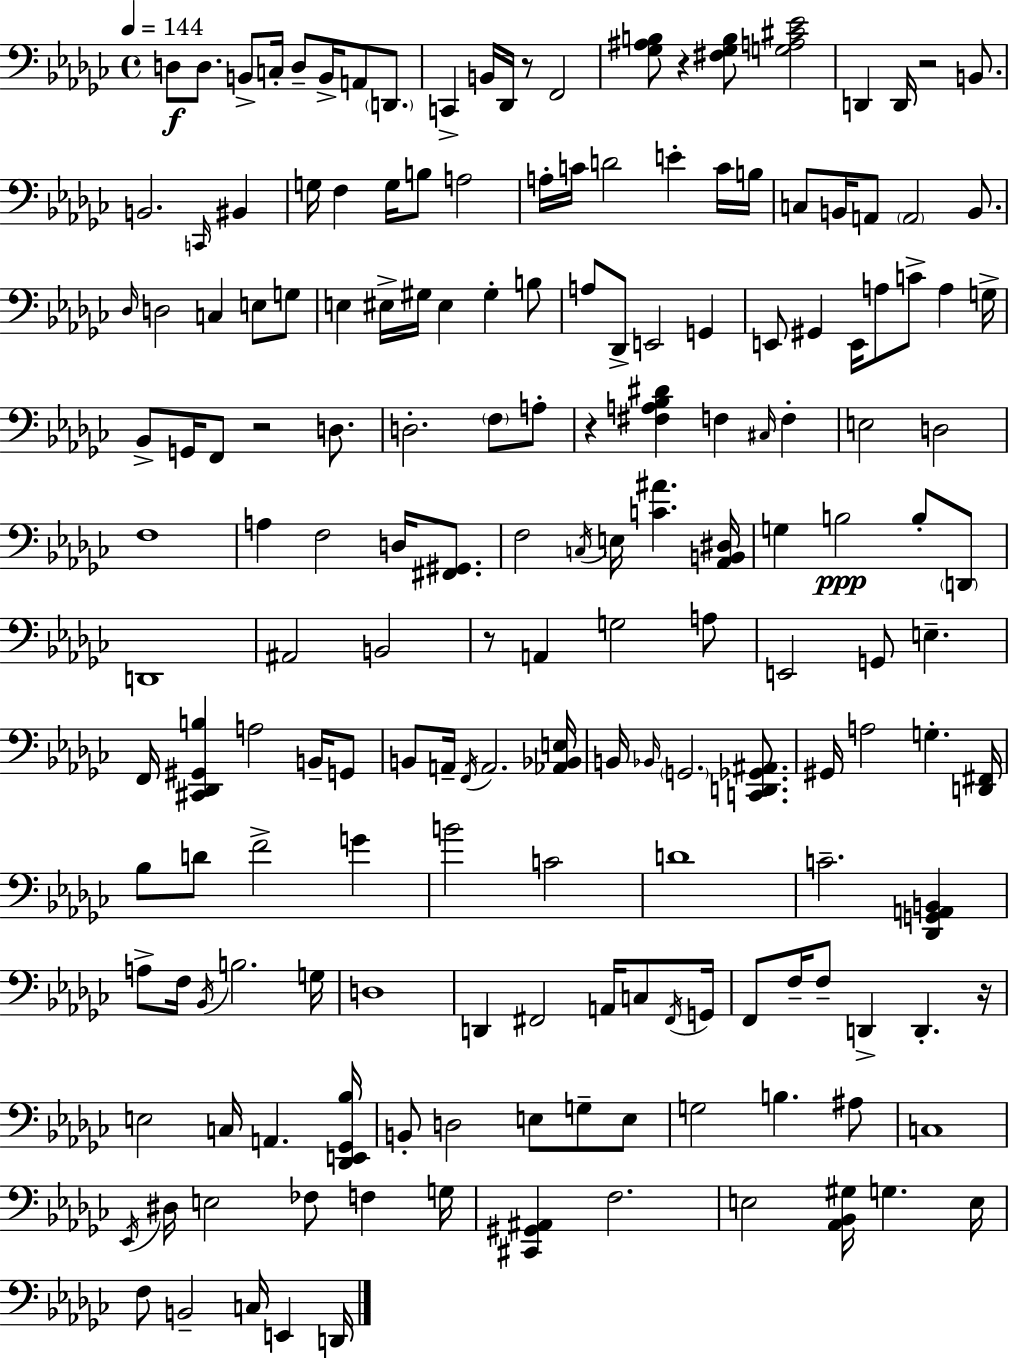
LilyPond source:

{
  \clef bass
  \time 4/4
  \defaultTimeSignature
  \key ees \minor
  \tempo 4 = 144
  d8\f d8. b,8-> c16-. d8-- b,16-> a,8 \parenthesize d,8. | c,4-> b,16 des,16 r8 f,2 | <ges ais b>8 r4 <fis ges b>8 <g a cis' ees'>2 | d,4 d,16 r2 b,8. | \break b,2. \grace { c,16 } bis,4 | g16 f4 g16 b8 a2 | a16-. c'16 d'2 e'4-. c'16 b16 | c8 b,16 a,8 \parenthesize a,2 b,8. | \break \grace { des16 } d2 c4 e8 g8 | e4 eis16-> gis16 eis4 gis4-. b8 | a8 des,8-> e,2 g,4 | e,8 gis,4 e,16 a8 c'8-> a4 g16-> | \break bes,8-> g,16 f,8 r2 d8. | d2.-. \parenthesize f8 a8-. | r4 <fis a bes dis'>4 f4 \grace { cis16 } f4-. | e2 d2 | \break f1 | a4 f2 d16 <fis, gis,>8. | f2 \acciaccatura { c16 } e16 <c' ais'>4. <aes, b, dis>16 | g4 b2\ppp b8-. \parenthesize d,8 | \break d,1 | ais,2 b,2 | r8 a,4 g2 a8 | e,2 g,8 e4.-- | \break f,16 <cis, des, gis, b>4 a2 b,16-- g,8 | b,8 a,16-- \acciaccatura { f,16 } a,2. <aes, bes, e>16 | b,16 \grace { bes,16 } \parenthesize g,2. <c, d, ges, ais,>8. | gis,16 a2 g4.-. <d, fis,>16 | \break bes8 d'8 f'2-> g'4 | b'2 c'2 | d'1 | c'2.-- <des, g, a, b,>4 | \break a8-> f16 \acciaccatura { bes,16 } b2. g16 | d1 | d,4 fis,2 a,16 c8 \acciaccatura { fis,16 } g,16 | f,8 f16-- f8-- d,4-> d,4.-. r16 | \break e2 c16 a,4. <des, e, ges, bes>16 | b,8-. d2 e8 g8-- e8 | g2 b4. ais8 | c1 | \break \acciaccatura { ees,16 } dis16 e2 fes8 f4 g16 | <cis, gis, ais,>4 f2. | e2 <aes, bes, gis>16 g4. e16 | f8 b,2-- c16 e,4 d,16 | \break \bar "|."
}